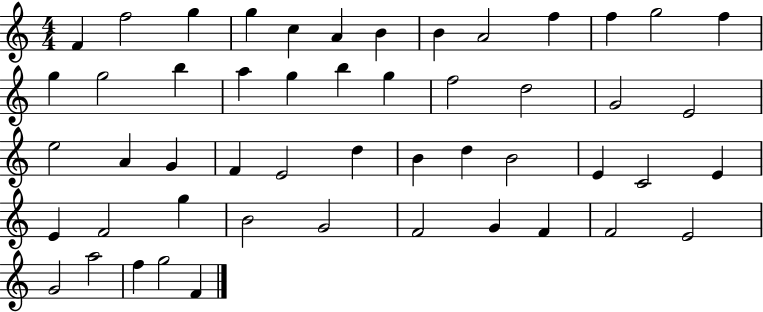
F4/q F5/h G5/q G5/q C5/q A4/q B4/q B4/q A4/h F5/q F5/q G5/h F5/q G5/q G5/h B5/q A5/q G5/q B5/q G5/q F5/h D5/h G4/h E4/h E5/h A4/q G4/q F4/q E4/h D5/q B4/q D5/q B4/h E4/q C4/h E4/q E4/q F4/h G5/q B4/h G4/h F4/h G4/q F4/q F4/h E4/h G4/h A5/h F5/q G5/h F4/q